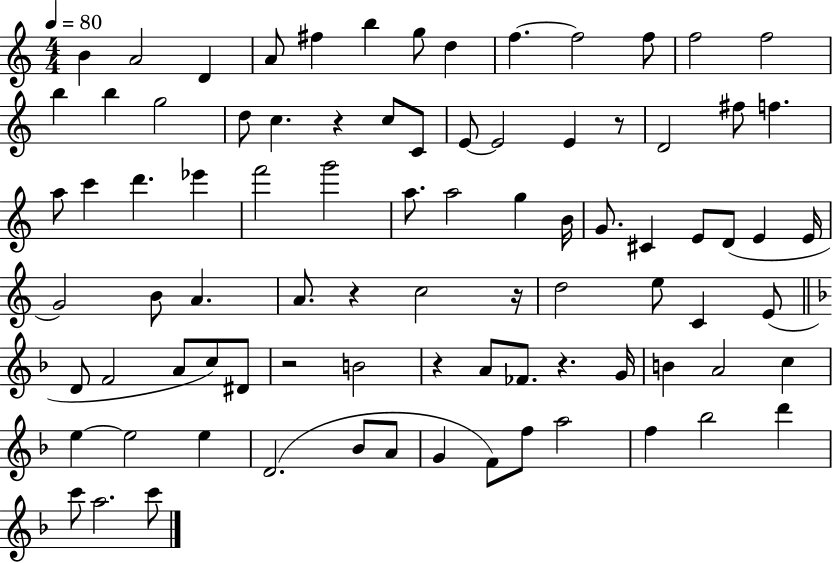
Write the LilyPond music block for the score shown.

{
  \clef treble
  \numericTimeSignature
  \time 4/4
  \key c \major
  \tempo 4 = 80
  b'4 a'2 d'4 | a'8 fis''4 b''4 g''8 d''4 | f''4.~ f''2 f''8 | f''2 f''2 | \break b''4 b''4 g''2 | d''8 c''4. r4 c''8 c'8 | e'8~ e'2 e'4 r8 | d'2 fis''8 f''4. | \break a''8 c'''4 d'''4. ees'''4 | f'''2 g'''2 | a''8. a''2 g''4 b'16 | g'8. cis'4 e'8 d'8( e'4 e'16 | \break g'2) b'8 a'4. | a'8. r4 c''2 r16 | d''2 e''8 c'4 e'8( | \bar "||" \break \key d \minor d'8 f'2 a'8 c''8) dis'8 | r2 b'2 | r4 a'8 fes'8. r4. g'16 | b'4 a'2 c''4 | \break e''4~ e''2 e''4 | d'2.( bes'8 a'8 | g'4 f'8) f''8 a''2 | f''4 bes''2 d'''4 | \break c'''8 a''2. c'''8 | \bar "|."
}